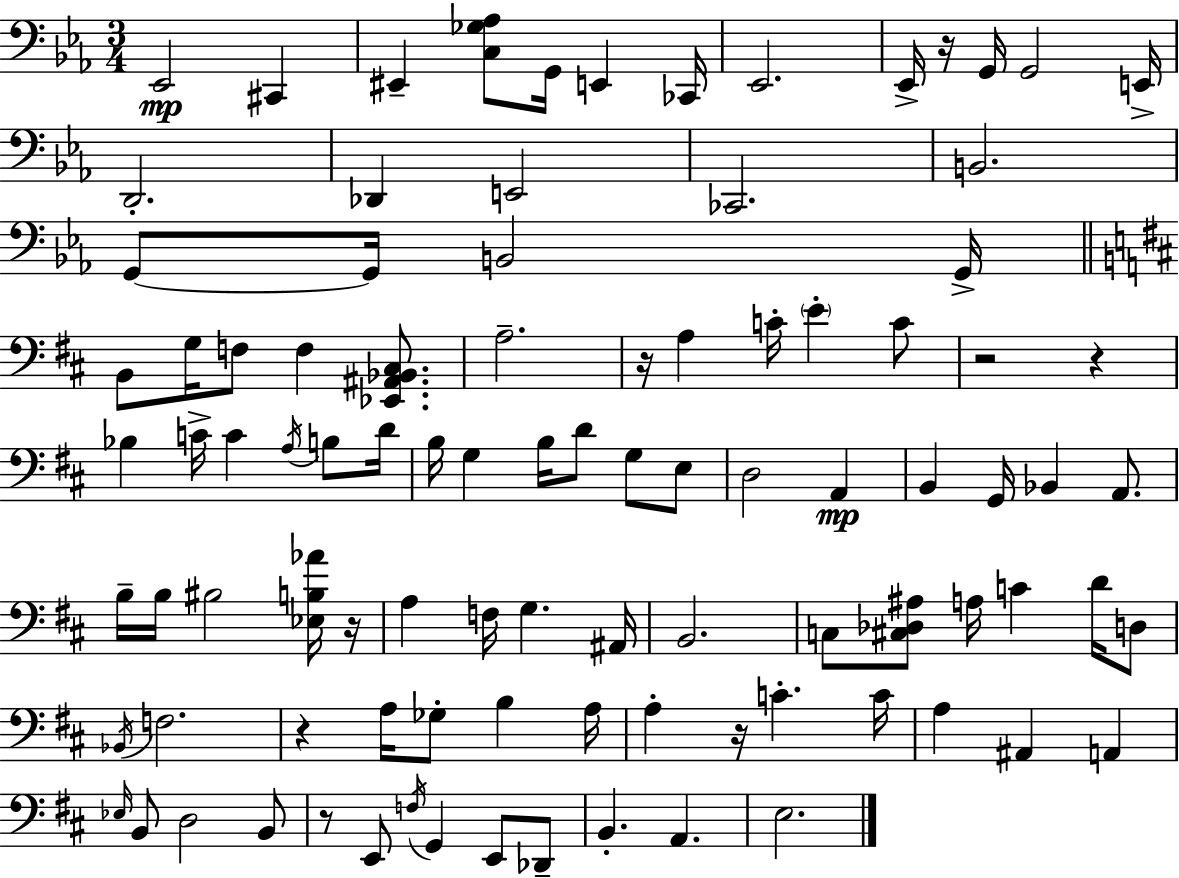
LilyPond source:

{
  \clef bass
  \numericTimeSignature
  \time 3/4
  \key ees \major
  ees,2\mp cis,4 | eis,4-- <c ges aes>8 g,16 e,4 ces,16 | ees,2. | ees,16-> r16 g,16 g,2 e,16-> | \break d,2.-. | des,4 e,2 | ces,2. | b,2. | \break g,8~ g,16 b,2 g,16-> | \bar "||" \break \key b \minor b,8 g16 f8 f4 <ees, ais, bes, cis>8. | a2.-- | r16 a4 c'16-. \parenthesize e'4-. c'8 | r2 r4 | \break bes4 c'16-> c'4 \acciaccatura { a16 } b8 d'16 | b16 g4 b16 d'8 g8 e8 | d2 a,4\mp | b,4 g,16 bes,4 a,8. | \break b16-- b16 bis2 <ees b aes'>16 r16 | a4 f16 g4. ais,16 | b,2. | c8 <cis des ais>8 a16 c'4 d'16 d8 | \break \acciaccatura { bes,16 } f2. | r4 a16 ges8-. b4 a16 | a4-. r16 c'4.-. c'16 | a4 ais,4 a,4 | \break \grace { ees16 } b,8 d2 b,8 | r8 e,8 \acciaccatura { f16 } g,4 e,8 des,8-- | b,4.-. a,4. | e2. | \break \bar "|."
}